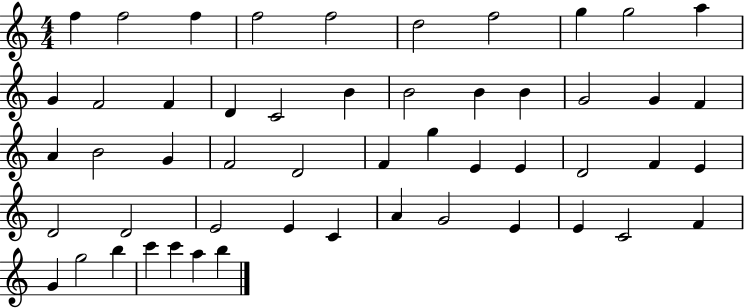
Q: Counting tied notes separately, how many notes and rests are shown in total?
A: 52